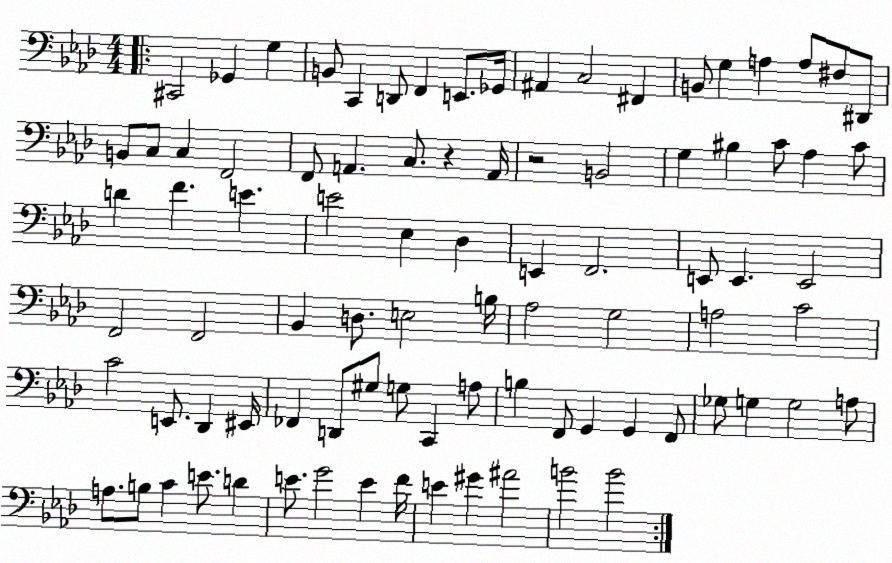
X:1
T:
M:4/4
L:1/8
K:Ab clef=bass
|: ^C,,4 _G,,2 =G,2 | =B,, C,,2 =D,, F,,2 =E,,3/2 _G,,/2 | ^A,,2 C,4 ^F,,2 | =B,, G,2 =A,2 =A, ^F, ^D,, |
=B,, C, C,2 F,,4 | F,, =A,,3 C,3/2 z2 =A,,/2 | z4 =B,,4 | G,2 ^B,2 C A,2 C |
=D2 F3 =E3 | =E4 _E,2 D,2 | =E,,2 F,,6 | =E,, =E,,3 =E,,4 |
F,,4 F,,4 | B,,2 =D,3/2 =E,4 =B,/2 | A,4 G,4 | =A,4 C4 |
C4 =E,,3/2 D,,2 ^E,,/2 | _F,,2 =D,, ^G, =G, C,,2 =A, | =B,2 F,, G,,2 G,,2 F,, | _G, =G,2 =G,4 =A, |
=A,3/2 =B, C2 =E3/2 =D2 | =E3/2 G4 =E2 F/2 | =E2 ^G2 ^A4 | =B4 =B4 :|